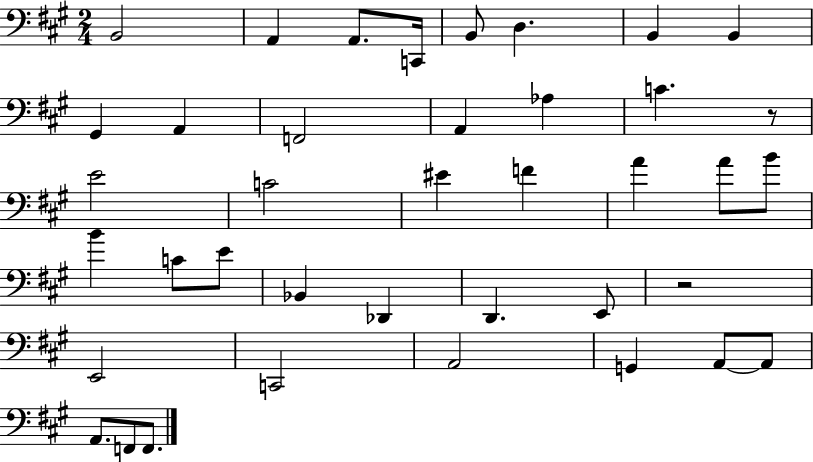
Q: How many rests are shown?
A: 2